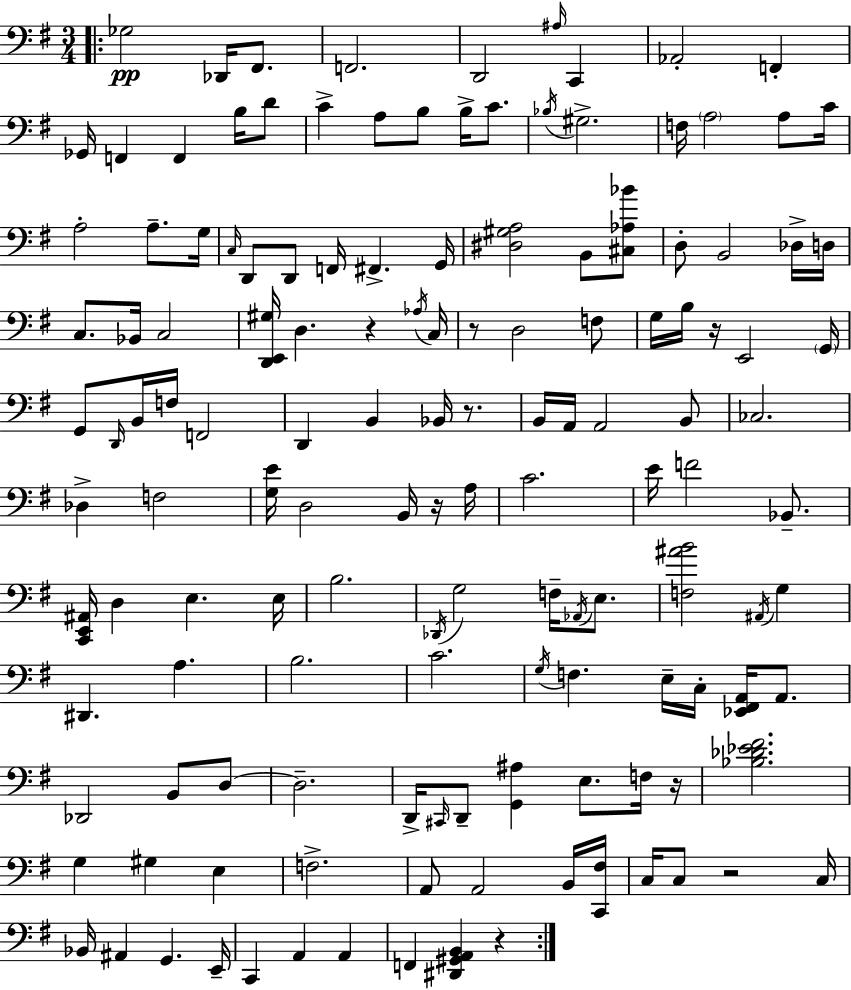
X:1
T:
M:3/4
L:1/8
K:Em clef=bass
|: !pp!_G,4 _D,,/2 F,,3/2 | =F,,6 | D,,4 {^A,/2} C,,2 | ._A,,4 .=F,,2 |
_G,,/2 =F,,2 =F,,2 B,/2 D | !accent!C2 A, B, !accent!B,/2 C3/2 | {/_B,/2} !accent!^G,6 | =F,/2 A,4 A, C/2 |
.A,4 !tenuto!A,3/2 G,/2 | {C,/2} D,, D,, =F,,/2 !accent!^F,,3 G,,/2 | [^D,^G,A,]4 B,, [^C,_A,_B] | .D, B,,4 !accent!_D,/2 =D,/2 |
C,3/2 _B,,/2 C,4 | [D,,E,,^G,]/2 D,3 z2 {/_A,/2} C,/2 | z D,4 =F, | G,/2 B,/2 z/2 E,,4 G,,/2 |
G,, {D,,/2} B,,/2 =F,/2 =F,,4 | D,,2 B,,2 _B,,/2 z3/2 | B,,/2 A,,/2 A,,4 B,, | _C,6 |
!accent!_D,2 =F,4 | [G,E]/2 D,4 B,,/2 z/2 A,/2 | C6 | E/2 =F4 !tenuto!_B,,3/2 |
[C,,E,,^A,,]/2 D,2 E,3 E,/2 | B,6 | {/_D,,/2} G,4 !tenuto!=F,/2 {/_A,,/2} E,3/2 | [=F,^AB]4 {/^A,,/2} G,2 |
^D,,3 A,3 | B,6 | C6 | {/G,/2} =F,3 !tenuto!E,/2 .C,/2 [_E,,^F,,A,,]/2 A,,3/2 |
_D,,4 B,, =D,- | !tenuto!D,6 | !accent!D,,/2 {^C,,/2} !tenuto!D,, [G,,^A,]2 E,3/2 =F,/2 z/2 | [_B,_D_EF]6 |
G,2 ^G,2 E,2 | !accent!=F,6 | A,, A,,4 B,,/2 [C,,F,]/2 | C,/2 C, z4 C,/2 |
_B,,/2 ^A,,2 G,,3 !tenuto!E,,/2 | C,,2 A,,2 A,,2 | =F,,2 [^D,,^G,,A,,B,,]2 z2 :|